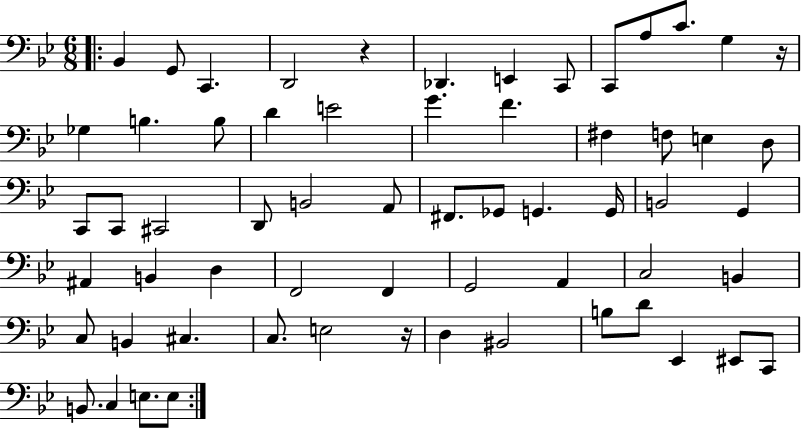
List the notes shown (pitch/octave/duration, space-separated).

Bb2/q G2/e C2/q. D2/h R/q Db2/q. E2/q C2/e C2/e A3/e C4/e. G3/q R/s Gb3/q B3/q. B3/e D4/q E4/h G4/q. F4/q. F#3/q F3/e E3/q D3/e C2/e C2/e C#2/h D2/e B2/h A2/e F#2/e. Gb2/e G2/q. G2/s B2/h G2/q A#2/q B2/q D3/q F2/h F2/q G2/h A2/q C3/h B2/q C3/e B2/q C#3/q. C3/e. E3/h R/s D3/q B#2/h B3/e D4/e Eb2/q E#2/e C2/e B2/e. C3/q E3/e. E3/e